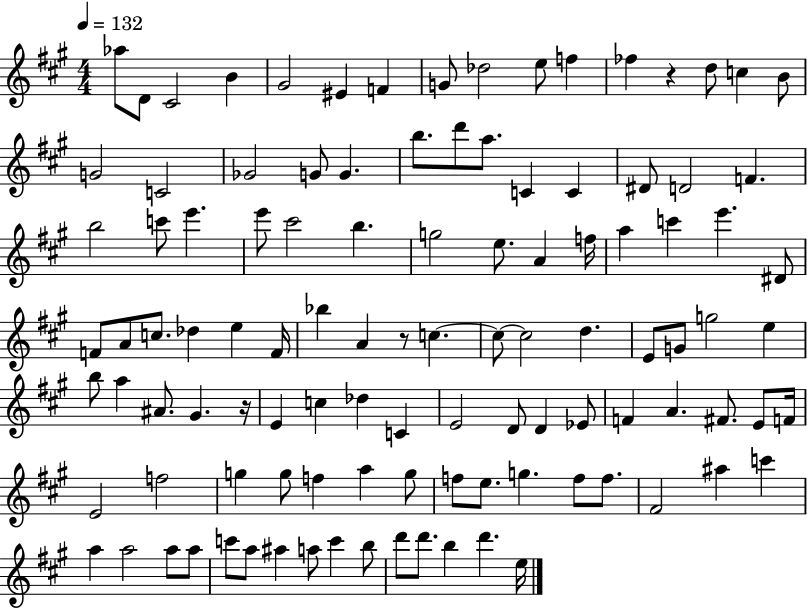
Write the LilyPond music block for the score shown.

{
  \clef treble
  \numericTimeSignature
  \time 4/4
  \key a \major
  \tempo 4 = 132
  aes''8 d'8 cis'2 b'4 | gis'2 eis'4 f'4 | g'8 des''2 e''8 f''4 | fes''4 r4 d''8 c''4 b'8 | \break g'2 c'2 | ges'2 g'8 g'4. | b''8. d'''8 a''8. c'4 c'4 | dis'8 d'2 f'4. | \break b''2 c'''8 e'''4. | e'''8 cis'''2 b''4. | g''2 e''8. a'4 f''16 | a''4 c'''4 e'''4. dis'8 | \break f'8 a'8 c''8. des''4 e''4 f'16 | bes''4 a'4 r8 c''4.~ | c''8~ c''2 d''4. | e'8 g'8 g''2 e''4 | \break b''8 a''4 ais'8. gis'4. r16 | e'4 c''4 des''4 c'4 | e'2 d'8 d'4 ees'8 | f'4 a'4. fis'8. e'8 f'16 | \break e'2 f''2 | g''4 g''8 f''4 a''4 g''8 | f''8 e''8. g''4. f''8 f''8. | fis'2 ais''4 c'''4 | \break a''4 a''2 a''8 a''8 | c'''8 a''8 ais''4 a''8 c'''4 b''8 | d'''8 d'''8. b''4 d'''4. e''16 | \bar "|."
}